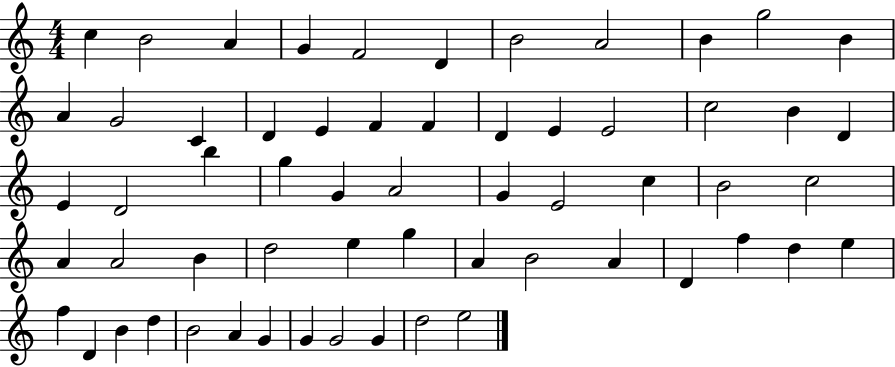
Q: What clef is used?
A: treble